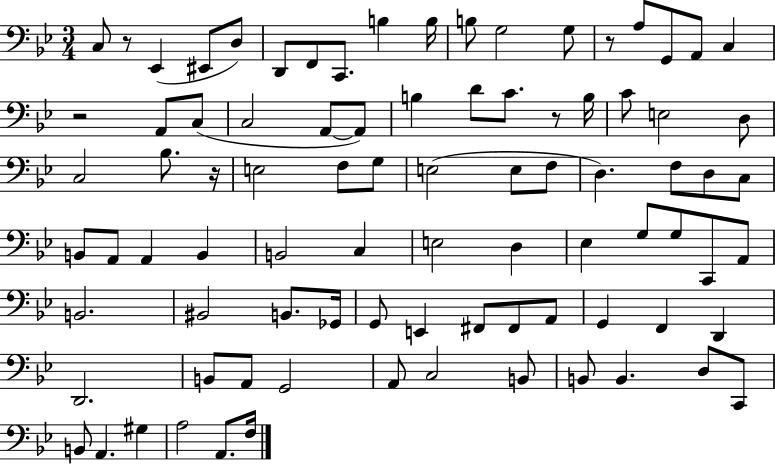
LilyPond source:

{
  \clef bass
  \numericTimeSignature
  \time 3/4
  \key bes \major
  c8 r8 ees,4( eis,8 d8) | d,8 f,8 c,8. b4 b16 | b8 g2 g8 | r8 a8 g,8 a,8 c4 | \break r2 a,8 c8( | c2 a,8~ a,8) | b4 d'8 c'8. r8 b16 | c'8 e2 d8 | \break c2 bes8. r16 | e2 f8 g8 | e2( e8 f8 | d4.) f8 d8 c8 | \break b,8 a,8 a,4 b,4 | b,2 c4 | e2 d4 | ees4 g8 g8 c,8 a,8 | \break b,2. | bis,2 b,8. ges,16 | g,8 e,4 fis,8 fis,8 a,8 | g,4 f,4 d,4 | \break d,2. | b,8 a,8 g,2 | a,8 c2 b,8 | b,8 b,4. d8 c,8 | \break b,8 a,4. gis4 | a2 a,8. f16 | \bar "|."
}